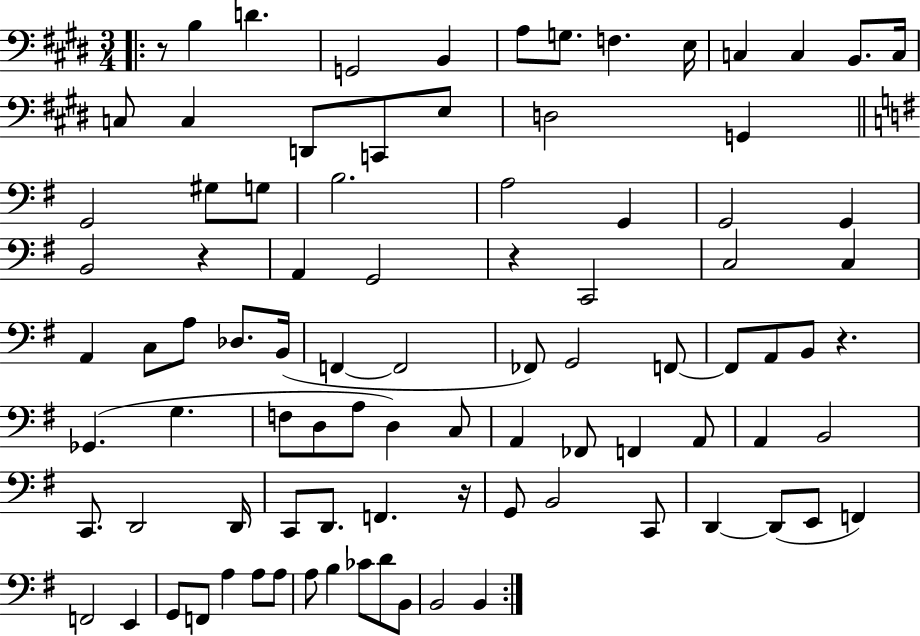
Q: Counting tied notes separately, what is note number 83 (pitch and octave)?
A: D4